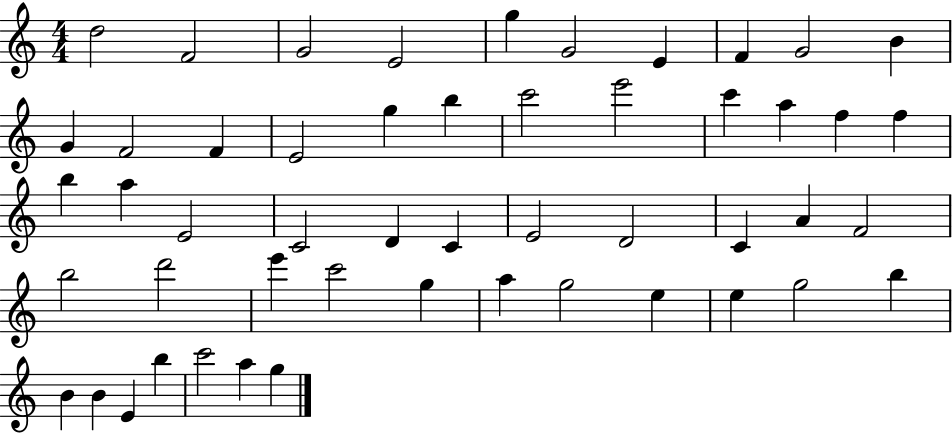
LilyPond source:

{
  \clef treble
  \numericTimeSignature
  \time 4/4
  \key c \major
  d''2 f'2 | g'2 e'2 | g''4 g'2 e'4 | f'4 g'2 b'4 | \break g'4 f'2 f'4 | e'2 g''4 b''4 | c'''2 e'''2 | c'''4 a''4 f''4 f''4 | \break b''4 a''4 e'2 | c'2 d'4 c'4 | e'2 d'2 | c'4 a'4 f'2 | \break b''2 d'''2 | e'''4 c'''2 g''4 | a''4 g''2 e''4 | e''4 g''2 b''4 | \break b'4 b'4 e'4 b''4 | c'''2 a''4 g''4 | \bar "|."
}